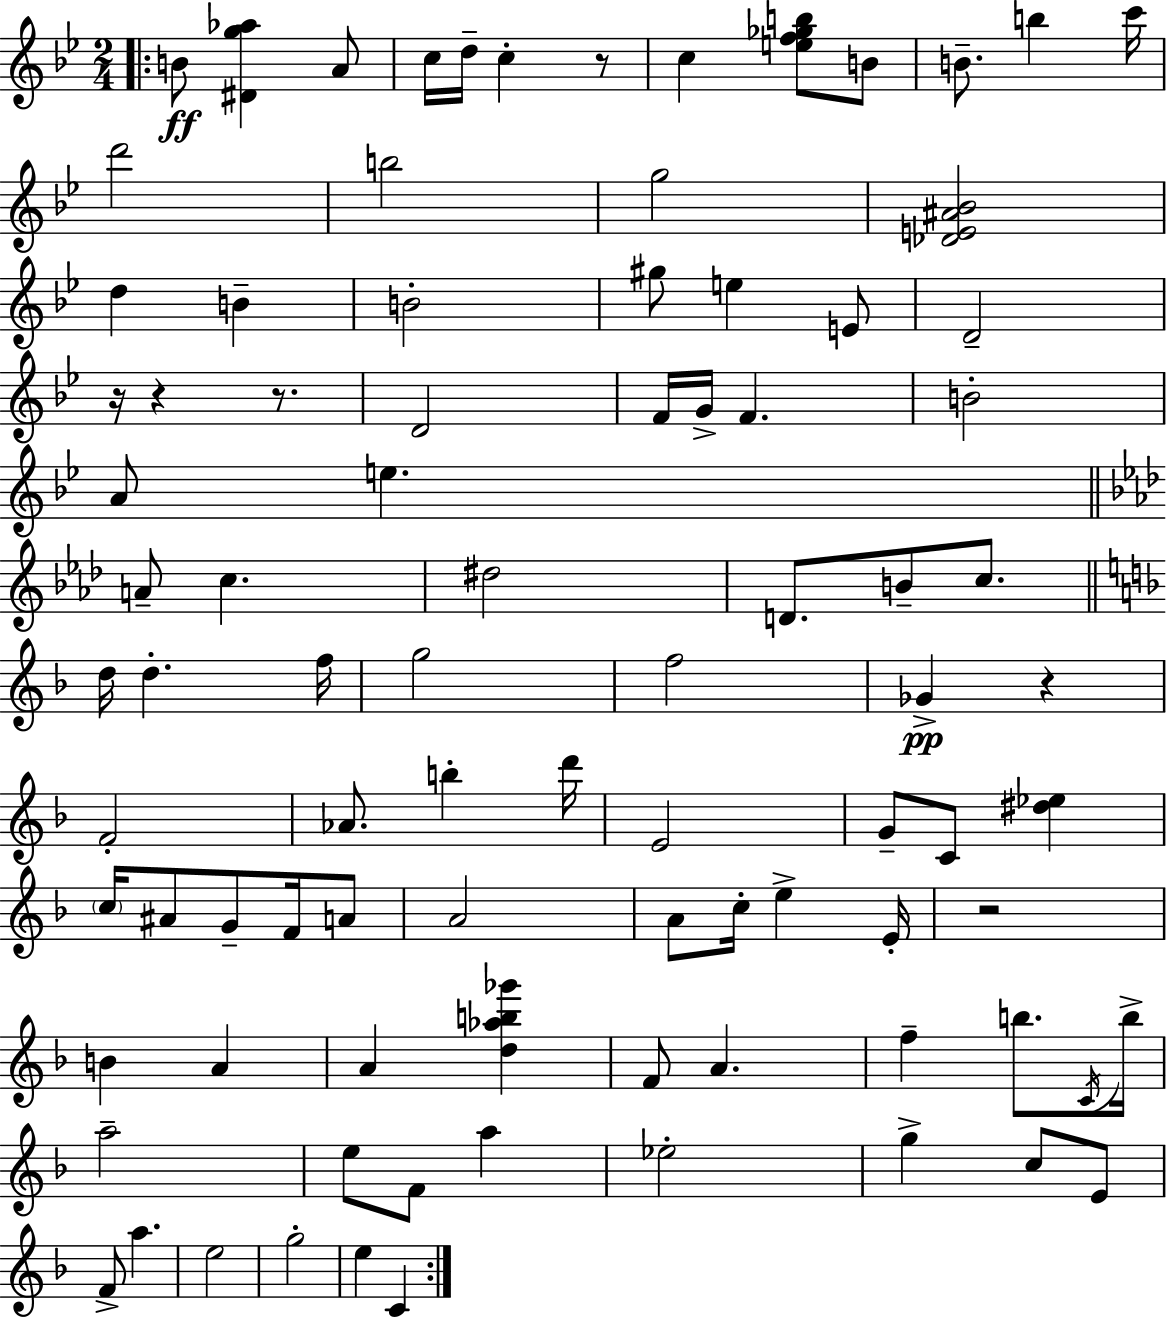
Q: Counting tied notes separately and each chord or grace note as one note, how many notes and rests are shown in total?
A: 90